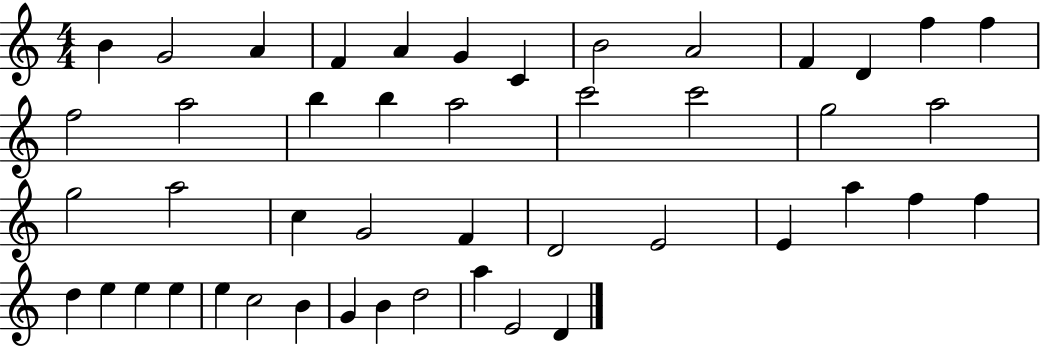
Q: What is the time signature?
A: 4/4